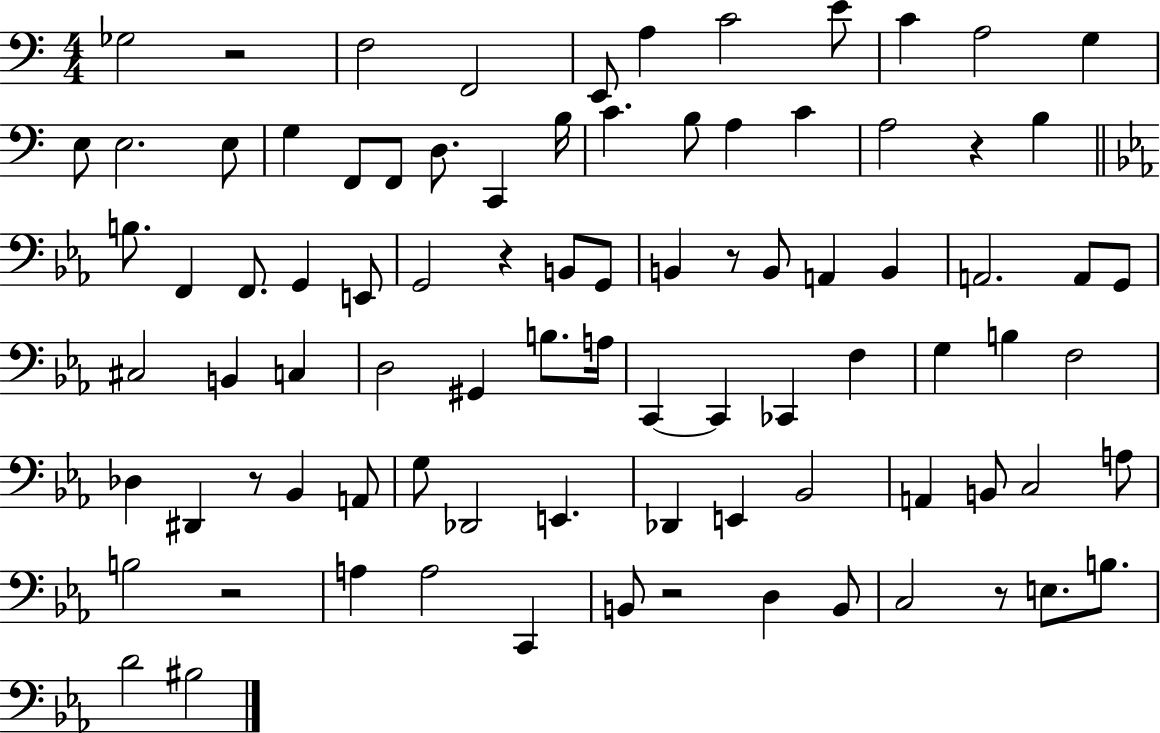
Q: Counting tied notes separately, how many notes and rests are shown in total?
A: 88